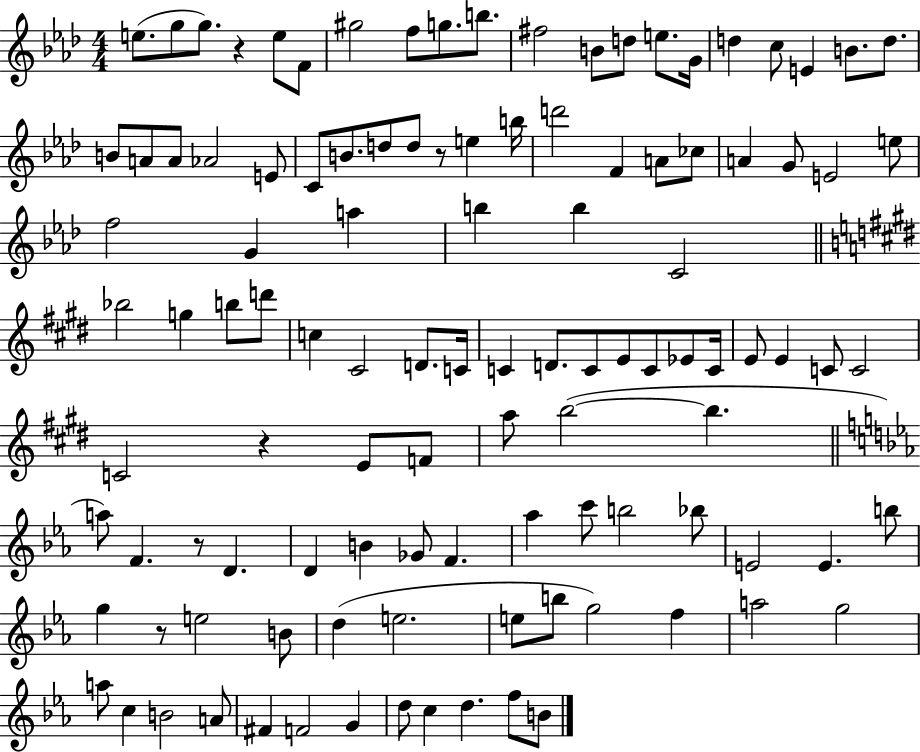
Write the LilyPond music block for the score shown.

{
  \clef treble
  \numericTimeSignature
  \time 4/4
  \key aes \major
  e''8.( g''8 g''8.) r4 e''8 f'8 | gis''2 f''8 g''8. b''8. | fis''2 b'8 d''8 e''8. g'16 | d''4 c''8 e'4 b'8. d''8. | \break b'8 a'8 a'8 aes'2 e'8 | c'8 b'8. d''8 d''8 r8 e''4 b''16 | d'''2 f'4 a'8 ces''8 | a'4 g'8 e'2 e''8 | \break f''2 g'4 a''4 | b''4 b''4 c'2 | \bar "||" \break \key e \major bes''2 g''4 b''8 d'''8 | c''4 cis'2 d'8. c'16 | c'4 d'8. c'8 e'8 c'8 ees'8 c'16 | e'8 e'4 c'8 c'2 | \break c'2 r4 e'8 f'8 | a''8 b''2~( b''4. | \bar "||" \break \key ees \major a''8) f'4. r8 d'4. | d'4 b'4 ges'8 f'4. | aes''4 c'''8 b''2 bes''8 | e'2 e'4. b''8 | \break g''4 r8 e''2 b'8 | d''4( e''2. | e''8 b''8 g''2) f''4 | a''2 g''2 | \break a''8 c''4 b'2 a'8 | fis'4 f'2 g'4 | d''8 c''4 d''4. f''8 b'8 | \bar "|."
}